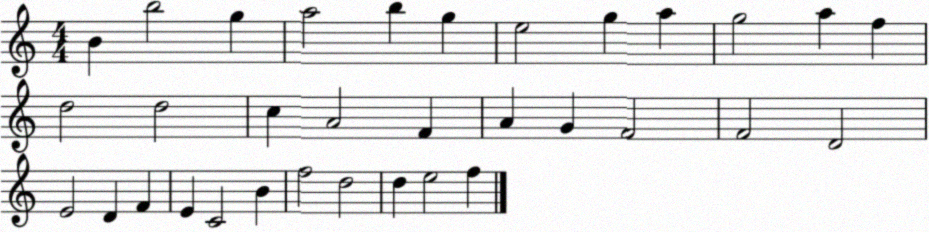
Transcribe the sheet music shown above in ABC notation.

X:1
T:
M:4/4
L:1/8
K:C
B2 b4 g2 | a4 b2 g2 | e4 g2 a2 | g4 a2 f2 |
d4 d4 | c2 A4 F2 | A2 G2 F4 | F4 D4 |
E4 D2 F2 | E2 C4 B2 | f4 d4 | d2 e4 f2 |]